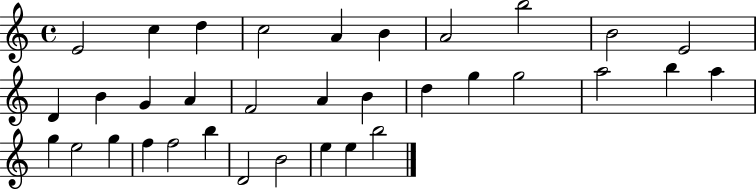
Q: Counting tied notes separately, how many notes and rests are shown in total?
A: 34